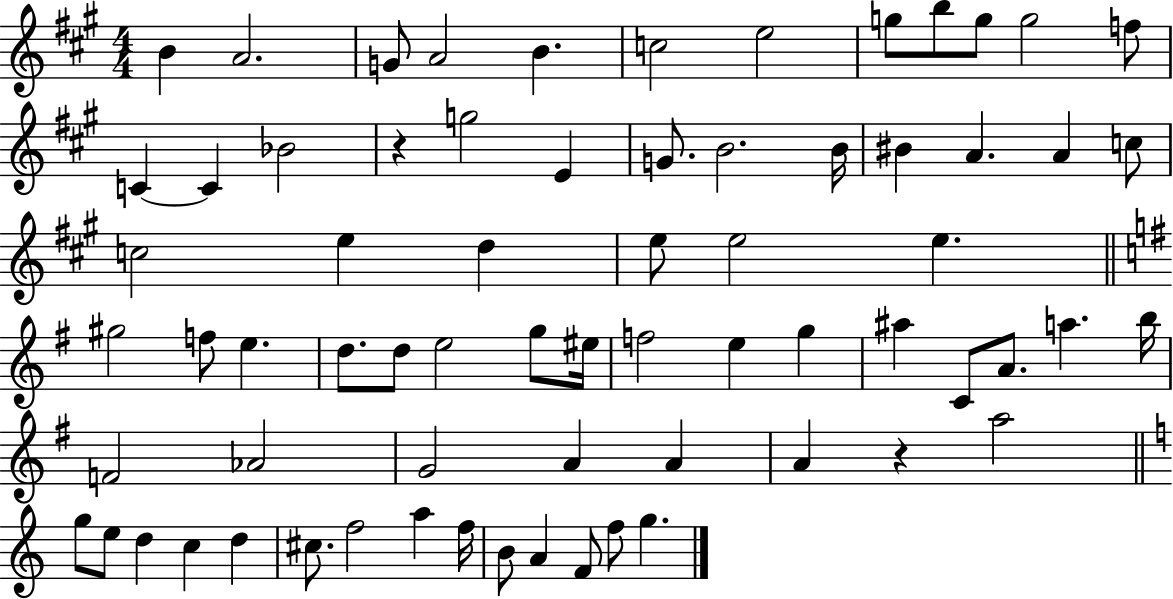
B4/q A4/h. G4/e A4/h B4/q. C5/h E5/h G5/e B5/e G5/e G5/h F5/e C4/q C4/q Bb4/h R/q G5/h E4/q G4/e. B4/h. B4/s B#4/q A4/q. A4/q C5/e C5/h E5/q D5/q E5/e E5/h E5/q. G#5/h F5/e E5/q. D5/e. D5/e E5/h G5/e E#5/s F5/h E5/q G5/q A#5/q C4/e A4/e. A5/q. B5/s F4/h Ab4/h G4/h A4/q A4/q A4/q R/q A5/h G5/e E5/e D5/q C5/q D5/q C#5/e. F5/h A5/q F5/s B4/e A4/q F4/e F5/e G5/q.